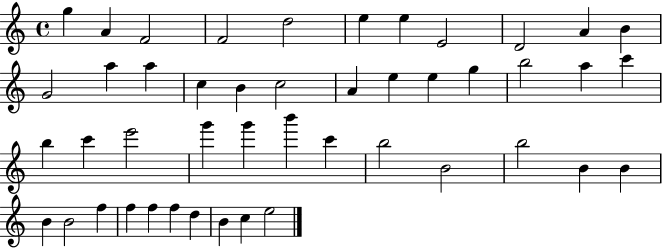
{
  \clef treble
  \time 4/4
  \defaultTimeSignature
  \key c \major
  g''4 a'4 f'2 | f'2 d''2 | e''4 e''4 e'2 | d'2 a'4 b'4 | \break g'2 a''4 a''4 | c''4 b'4 c''2 | a'4 e''4 e''4 g''4 | b''2 a''4 c'''4 | \break b''4 c'''4 e'''2 | g'''4 g'''4 b'''4 c'''4 | b''2 b'2 | b''2 b'4 b'4 | \break b'4 b'2 f''4 | f''4 f''4 f''4 d''4 | b'4 c''4 e''2 | \bar "|."
}